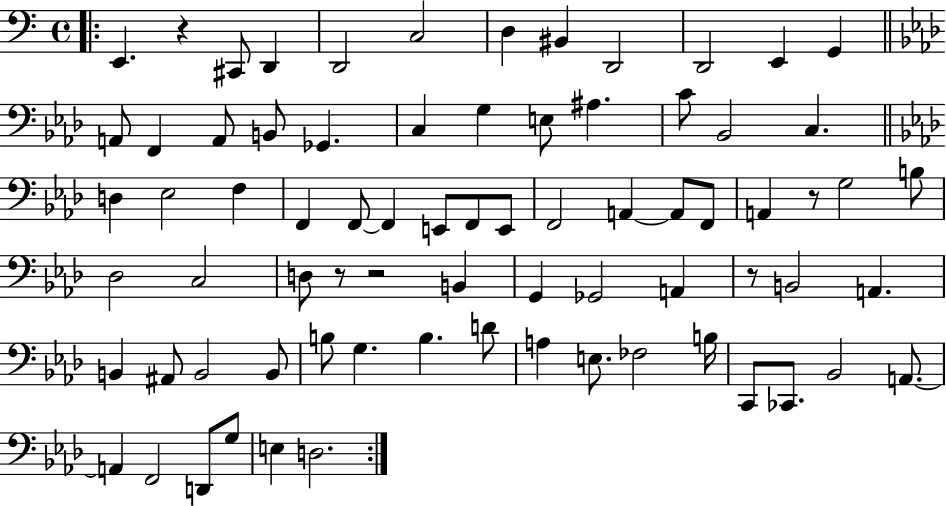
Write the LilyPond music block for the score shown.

{
  \clef bass
  \time 4/4
  \defaultTimeSignature
  \key c \major
  \repeat volta 2 { \bar ".|:" e,4. r4 cis,8 d,4 | d,2 c2 | d4 bis,4 d,2 | d,2 e,4 g,4 | \break \bar "||" \break \key aes \major a,8 f,4 a,8 b,8 ges,4. | c4 g4 e8 ais4. | c'8 bes,2 c4. | \bar "||" \break \key aes \major d4 ees2 f4 | f,4 f,8~ f,4 e,8 f,8 e,8 | f,2 a,4~ a,8 f,8 | a,4 r8 g2 b8 | \break des2 c2 | d8 r8 r2 b,4 | g,4 ges,2 a,4 | r8 b,2 a,4. | \break b,4 ais,8 b,2 b,8 | b8 g4. b4. d'8 | a4 e8. fes2 b16 | c,8 ces,8. bes,2 a,8.~ | \break a,4 f,2 d,8 g8 | e4 d2. | }
}